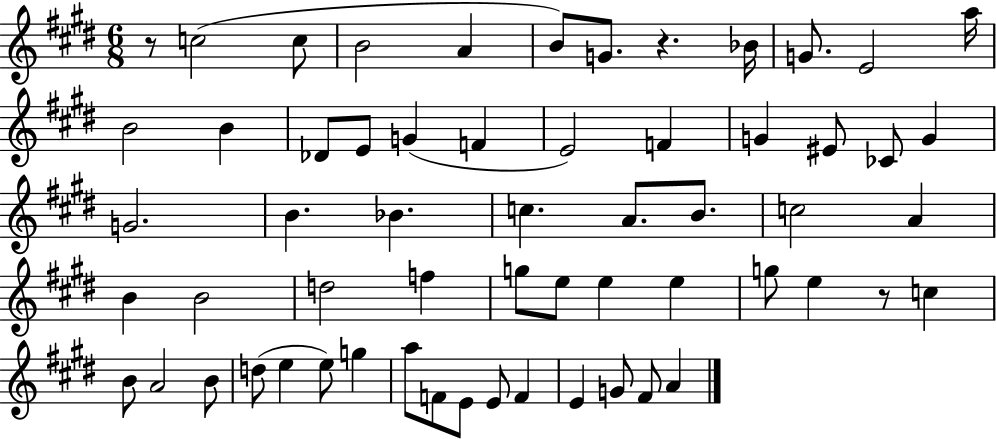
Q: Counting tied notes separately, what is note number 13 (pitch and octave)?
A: Db4